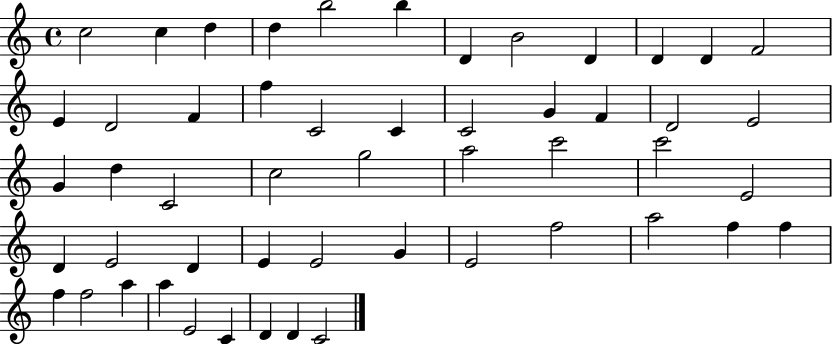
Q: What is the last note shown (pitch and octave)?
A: C4